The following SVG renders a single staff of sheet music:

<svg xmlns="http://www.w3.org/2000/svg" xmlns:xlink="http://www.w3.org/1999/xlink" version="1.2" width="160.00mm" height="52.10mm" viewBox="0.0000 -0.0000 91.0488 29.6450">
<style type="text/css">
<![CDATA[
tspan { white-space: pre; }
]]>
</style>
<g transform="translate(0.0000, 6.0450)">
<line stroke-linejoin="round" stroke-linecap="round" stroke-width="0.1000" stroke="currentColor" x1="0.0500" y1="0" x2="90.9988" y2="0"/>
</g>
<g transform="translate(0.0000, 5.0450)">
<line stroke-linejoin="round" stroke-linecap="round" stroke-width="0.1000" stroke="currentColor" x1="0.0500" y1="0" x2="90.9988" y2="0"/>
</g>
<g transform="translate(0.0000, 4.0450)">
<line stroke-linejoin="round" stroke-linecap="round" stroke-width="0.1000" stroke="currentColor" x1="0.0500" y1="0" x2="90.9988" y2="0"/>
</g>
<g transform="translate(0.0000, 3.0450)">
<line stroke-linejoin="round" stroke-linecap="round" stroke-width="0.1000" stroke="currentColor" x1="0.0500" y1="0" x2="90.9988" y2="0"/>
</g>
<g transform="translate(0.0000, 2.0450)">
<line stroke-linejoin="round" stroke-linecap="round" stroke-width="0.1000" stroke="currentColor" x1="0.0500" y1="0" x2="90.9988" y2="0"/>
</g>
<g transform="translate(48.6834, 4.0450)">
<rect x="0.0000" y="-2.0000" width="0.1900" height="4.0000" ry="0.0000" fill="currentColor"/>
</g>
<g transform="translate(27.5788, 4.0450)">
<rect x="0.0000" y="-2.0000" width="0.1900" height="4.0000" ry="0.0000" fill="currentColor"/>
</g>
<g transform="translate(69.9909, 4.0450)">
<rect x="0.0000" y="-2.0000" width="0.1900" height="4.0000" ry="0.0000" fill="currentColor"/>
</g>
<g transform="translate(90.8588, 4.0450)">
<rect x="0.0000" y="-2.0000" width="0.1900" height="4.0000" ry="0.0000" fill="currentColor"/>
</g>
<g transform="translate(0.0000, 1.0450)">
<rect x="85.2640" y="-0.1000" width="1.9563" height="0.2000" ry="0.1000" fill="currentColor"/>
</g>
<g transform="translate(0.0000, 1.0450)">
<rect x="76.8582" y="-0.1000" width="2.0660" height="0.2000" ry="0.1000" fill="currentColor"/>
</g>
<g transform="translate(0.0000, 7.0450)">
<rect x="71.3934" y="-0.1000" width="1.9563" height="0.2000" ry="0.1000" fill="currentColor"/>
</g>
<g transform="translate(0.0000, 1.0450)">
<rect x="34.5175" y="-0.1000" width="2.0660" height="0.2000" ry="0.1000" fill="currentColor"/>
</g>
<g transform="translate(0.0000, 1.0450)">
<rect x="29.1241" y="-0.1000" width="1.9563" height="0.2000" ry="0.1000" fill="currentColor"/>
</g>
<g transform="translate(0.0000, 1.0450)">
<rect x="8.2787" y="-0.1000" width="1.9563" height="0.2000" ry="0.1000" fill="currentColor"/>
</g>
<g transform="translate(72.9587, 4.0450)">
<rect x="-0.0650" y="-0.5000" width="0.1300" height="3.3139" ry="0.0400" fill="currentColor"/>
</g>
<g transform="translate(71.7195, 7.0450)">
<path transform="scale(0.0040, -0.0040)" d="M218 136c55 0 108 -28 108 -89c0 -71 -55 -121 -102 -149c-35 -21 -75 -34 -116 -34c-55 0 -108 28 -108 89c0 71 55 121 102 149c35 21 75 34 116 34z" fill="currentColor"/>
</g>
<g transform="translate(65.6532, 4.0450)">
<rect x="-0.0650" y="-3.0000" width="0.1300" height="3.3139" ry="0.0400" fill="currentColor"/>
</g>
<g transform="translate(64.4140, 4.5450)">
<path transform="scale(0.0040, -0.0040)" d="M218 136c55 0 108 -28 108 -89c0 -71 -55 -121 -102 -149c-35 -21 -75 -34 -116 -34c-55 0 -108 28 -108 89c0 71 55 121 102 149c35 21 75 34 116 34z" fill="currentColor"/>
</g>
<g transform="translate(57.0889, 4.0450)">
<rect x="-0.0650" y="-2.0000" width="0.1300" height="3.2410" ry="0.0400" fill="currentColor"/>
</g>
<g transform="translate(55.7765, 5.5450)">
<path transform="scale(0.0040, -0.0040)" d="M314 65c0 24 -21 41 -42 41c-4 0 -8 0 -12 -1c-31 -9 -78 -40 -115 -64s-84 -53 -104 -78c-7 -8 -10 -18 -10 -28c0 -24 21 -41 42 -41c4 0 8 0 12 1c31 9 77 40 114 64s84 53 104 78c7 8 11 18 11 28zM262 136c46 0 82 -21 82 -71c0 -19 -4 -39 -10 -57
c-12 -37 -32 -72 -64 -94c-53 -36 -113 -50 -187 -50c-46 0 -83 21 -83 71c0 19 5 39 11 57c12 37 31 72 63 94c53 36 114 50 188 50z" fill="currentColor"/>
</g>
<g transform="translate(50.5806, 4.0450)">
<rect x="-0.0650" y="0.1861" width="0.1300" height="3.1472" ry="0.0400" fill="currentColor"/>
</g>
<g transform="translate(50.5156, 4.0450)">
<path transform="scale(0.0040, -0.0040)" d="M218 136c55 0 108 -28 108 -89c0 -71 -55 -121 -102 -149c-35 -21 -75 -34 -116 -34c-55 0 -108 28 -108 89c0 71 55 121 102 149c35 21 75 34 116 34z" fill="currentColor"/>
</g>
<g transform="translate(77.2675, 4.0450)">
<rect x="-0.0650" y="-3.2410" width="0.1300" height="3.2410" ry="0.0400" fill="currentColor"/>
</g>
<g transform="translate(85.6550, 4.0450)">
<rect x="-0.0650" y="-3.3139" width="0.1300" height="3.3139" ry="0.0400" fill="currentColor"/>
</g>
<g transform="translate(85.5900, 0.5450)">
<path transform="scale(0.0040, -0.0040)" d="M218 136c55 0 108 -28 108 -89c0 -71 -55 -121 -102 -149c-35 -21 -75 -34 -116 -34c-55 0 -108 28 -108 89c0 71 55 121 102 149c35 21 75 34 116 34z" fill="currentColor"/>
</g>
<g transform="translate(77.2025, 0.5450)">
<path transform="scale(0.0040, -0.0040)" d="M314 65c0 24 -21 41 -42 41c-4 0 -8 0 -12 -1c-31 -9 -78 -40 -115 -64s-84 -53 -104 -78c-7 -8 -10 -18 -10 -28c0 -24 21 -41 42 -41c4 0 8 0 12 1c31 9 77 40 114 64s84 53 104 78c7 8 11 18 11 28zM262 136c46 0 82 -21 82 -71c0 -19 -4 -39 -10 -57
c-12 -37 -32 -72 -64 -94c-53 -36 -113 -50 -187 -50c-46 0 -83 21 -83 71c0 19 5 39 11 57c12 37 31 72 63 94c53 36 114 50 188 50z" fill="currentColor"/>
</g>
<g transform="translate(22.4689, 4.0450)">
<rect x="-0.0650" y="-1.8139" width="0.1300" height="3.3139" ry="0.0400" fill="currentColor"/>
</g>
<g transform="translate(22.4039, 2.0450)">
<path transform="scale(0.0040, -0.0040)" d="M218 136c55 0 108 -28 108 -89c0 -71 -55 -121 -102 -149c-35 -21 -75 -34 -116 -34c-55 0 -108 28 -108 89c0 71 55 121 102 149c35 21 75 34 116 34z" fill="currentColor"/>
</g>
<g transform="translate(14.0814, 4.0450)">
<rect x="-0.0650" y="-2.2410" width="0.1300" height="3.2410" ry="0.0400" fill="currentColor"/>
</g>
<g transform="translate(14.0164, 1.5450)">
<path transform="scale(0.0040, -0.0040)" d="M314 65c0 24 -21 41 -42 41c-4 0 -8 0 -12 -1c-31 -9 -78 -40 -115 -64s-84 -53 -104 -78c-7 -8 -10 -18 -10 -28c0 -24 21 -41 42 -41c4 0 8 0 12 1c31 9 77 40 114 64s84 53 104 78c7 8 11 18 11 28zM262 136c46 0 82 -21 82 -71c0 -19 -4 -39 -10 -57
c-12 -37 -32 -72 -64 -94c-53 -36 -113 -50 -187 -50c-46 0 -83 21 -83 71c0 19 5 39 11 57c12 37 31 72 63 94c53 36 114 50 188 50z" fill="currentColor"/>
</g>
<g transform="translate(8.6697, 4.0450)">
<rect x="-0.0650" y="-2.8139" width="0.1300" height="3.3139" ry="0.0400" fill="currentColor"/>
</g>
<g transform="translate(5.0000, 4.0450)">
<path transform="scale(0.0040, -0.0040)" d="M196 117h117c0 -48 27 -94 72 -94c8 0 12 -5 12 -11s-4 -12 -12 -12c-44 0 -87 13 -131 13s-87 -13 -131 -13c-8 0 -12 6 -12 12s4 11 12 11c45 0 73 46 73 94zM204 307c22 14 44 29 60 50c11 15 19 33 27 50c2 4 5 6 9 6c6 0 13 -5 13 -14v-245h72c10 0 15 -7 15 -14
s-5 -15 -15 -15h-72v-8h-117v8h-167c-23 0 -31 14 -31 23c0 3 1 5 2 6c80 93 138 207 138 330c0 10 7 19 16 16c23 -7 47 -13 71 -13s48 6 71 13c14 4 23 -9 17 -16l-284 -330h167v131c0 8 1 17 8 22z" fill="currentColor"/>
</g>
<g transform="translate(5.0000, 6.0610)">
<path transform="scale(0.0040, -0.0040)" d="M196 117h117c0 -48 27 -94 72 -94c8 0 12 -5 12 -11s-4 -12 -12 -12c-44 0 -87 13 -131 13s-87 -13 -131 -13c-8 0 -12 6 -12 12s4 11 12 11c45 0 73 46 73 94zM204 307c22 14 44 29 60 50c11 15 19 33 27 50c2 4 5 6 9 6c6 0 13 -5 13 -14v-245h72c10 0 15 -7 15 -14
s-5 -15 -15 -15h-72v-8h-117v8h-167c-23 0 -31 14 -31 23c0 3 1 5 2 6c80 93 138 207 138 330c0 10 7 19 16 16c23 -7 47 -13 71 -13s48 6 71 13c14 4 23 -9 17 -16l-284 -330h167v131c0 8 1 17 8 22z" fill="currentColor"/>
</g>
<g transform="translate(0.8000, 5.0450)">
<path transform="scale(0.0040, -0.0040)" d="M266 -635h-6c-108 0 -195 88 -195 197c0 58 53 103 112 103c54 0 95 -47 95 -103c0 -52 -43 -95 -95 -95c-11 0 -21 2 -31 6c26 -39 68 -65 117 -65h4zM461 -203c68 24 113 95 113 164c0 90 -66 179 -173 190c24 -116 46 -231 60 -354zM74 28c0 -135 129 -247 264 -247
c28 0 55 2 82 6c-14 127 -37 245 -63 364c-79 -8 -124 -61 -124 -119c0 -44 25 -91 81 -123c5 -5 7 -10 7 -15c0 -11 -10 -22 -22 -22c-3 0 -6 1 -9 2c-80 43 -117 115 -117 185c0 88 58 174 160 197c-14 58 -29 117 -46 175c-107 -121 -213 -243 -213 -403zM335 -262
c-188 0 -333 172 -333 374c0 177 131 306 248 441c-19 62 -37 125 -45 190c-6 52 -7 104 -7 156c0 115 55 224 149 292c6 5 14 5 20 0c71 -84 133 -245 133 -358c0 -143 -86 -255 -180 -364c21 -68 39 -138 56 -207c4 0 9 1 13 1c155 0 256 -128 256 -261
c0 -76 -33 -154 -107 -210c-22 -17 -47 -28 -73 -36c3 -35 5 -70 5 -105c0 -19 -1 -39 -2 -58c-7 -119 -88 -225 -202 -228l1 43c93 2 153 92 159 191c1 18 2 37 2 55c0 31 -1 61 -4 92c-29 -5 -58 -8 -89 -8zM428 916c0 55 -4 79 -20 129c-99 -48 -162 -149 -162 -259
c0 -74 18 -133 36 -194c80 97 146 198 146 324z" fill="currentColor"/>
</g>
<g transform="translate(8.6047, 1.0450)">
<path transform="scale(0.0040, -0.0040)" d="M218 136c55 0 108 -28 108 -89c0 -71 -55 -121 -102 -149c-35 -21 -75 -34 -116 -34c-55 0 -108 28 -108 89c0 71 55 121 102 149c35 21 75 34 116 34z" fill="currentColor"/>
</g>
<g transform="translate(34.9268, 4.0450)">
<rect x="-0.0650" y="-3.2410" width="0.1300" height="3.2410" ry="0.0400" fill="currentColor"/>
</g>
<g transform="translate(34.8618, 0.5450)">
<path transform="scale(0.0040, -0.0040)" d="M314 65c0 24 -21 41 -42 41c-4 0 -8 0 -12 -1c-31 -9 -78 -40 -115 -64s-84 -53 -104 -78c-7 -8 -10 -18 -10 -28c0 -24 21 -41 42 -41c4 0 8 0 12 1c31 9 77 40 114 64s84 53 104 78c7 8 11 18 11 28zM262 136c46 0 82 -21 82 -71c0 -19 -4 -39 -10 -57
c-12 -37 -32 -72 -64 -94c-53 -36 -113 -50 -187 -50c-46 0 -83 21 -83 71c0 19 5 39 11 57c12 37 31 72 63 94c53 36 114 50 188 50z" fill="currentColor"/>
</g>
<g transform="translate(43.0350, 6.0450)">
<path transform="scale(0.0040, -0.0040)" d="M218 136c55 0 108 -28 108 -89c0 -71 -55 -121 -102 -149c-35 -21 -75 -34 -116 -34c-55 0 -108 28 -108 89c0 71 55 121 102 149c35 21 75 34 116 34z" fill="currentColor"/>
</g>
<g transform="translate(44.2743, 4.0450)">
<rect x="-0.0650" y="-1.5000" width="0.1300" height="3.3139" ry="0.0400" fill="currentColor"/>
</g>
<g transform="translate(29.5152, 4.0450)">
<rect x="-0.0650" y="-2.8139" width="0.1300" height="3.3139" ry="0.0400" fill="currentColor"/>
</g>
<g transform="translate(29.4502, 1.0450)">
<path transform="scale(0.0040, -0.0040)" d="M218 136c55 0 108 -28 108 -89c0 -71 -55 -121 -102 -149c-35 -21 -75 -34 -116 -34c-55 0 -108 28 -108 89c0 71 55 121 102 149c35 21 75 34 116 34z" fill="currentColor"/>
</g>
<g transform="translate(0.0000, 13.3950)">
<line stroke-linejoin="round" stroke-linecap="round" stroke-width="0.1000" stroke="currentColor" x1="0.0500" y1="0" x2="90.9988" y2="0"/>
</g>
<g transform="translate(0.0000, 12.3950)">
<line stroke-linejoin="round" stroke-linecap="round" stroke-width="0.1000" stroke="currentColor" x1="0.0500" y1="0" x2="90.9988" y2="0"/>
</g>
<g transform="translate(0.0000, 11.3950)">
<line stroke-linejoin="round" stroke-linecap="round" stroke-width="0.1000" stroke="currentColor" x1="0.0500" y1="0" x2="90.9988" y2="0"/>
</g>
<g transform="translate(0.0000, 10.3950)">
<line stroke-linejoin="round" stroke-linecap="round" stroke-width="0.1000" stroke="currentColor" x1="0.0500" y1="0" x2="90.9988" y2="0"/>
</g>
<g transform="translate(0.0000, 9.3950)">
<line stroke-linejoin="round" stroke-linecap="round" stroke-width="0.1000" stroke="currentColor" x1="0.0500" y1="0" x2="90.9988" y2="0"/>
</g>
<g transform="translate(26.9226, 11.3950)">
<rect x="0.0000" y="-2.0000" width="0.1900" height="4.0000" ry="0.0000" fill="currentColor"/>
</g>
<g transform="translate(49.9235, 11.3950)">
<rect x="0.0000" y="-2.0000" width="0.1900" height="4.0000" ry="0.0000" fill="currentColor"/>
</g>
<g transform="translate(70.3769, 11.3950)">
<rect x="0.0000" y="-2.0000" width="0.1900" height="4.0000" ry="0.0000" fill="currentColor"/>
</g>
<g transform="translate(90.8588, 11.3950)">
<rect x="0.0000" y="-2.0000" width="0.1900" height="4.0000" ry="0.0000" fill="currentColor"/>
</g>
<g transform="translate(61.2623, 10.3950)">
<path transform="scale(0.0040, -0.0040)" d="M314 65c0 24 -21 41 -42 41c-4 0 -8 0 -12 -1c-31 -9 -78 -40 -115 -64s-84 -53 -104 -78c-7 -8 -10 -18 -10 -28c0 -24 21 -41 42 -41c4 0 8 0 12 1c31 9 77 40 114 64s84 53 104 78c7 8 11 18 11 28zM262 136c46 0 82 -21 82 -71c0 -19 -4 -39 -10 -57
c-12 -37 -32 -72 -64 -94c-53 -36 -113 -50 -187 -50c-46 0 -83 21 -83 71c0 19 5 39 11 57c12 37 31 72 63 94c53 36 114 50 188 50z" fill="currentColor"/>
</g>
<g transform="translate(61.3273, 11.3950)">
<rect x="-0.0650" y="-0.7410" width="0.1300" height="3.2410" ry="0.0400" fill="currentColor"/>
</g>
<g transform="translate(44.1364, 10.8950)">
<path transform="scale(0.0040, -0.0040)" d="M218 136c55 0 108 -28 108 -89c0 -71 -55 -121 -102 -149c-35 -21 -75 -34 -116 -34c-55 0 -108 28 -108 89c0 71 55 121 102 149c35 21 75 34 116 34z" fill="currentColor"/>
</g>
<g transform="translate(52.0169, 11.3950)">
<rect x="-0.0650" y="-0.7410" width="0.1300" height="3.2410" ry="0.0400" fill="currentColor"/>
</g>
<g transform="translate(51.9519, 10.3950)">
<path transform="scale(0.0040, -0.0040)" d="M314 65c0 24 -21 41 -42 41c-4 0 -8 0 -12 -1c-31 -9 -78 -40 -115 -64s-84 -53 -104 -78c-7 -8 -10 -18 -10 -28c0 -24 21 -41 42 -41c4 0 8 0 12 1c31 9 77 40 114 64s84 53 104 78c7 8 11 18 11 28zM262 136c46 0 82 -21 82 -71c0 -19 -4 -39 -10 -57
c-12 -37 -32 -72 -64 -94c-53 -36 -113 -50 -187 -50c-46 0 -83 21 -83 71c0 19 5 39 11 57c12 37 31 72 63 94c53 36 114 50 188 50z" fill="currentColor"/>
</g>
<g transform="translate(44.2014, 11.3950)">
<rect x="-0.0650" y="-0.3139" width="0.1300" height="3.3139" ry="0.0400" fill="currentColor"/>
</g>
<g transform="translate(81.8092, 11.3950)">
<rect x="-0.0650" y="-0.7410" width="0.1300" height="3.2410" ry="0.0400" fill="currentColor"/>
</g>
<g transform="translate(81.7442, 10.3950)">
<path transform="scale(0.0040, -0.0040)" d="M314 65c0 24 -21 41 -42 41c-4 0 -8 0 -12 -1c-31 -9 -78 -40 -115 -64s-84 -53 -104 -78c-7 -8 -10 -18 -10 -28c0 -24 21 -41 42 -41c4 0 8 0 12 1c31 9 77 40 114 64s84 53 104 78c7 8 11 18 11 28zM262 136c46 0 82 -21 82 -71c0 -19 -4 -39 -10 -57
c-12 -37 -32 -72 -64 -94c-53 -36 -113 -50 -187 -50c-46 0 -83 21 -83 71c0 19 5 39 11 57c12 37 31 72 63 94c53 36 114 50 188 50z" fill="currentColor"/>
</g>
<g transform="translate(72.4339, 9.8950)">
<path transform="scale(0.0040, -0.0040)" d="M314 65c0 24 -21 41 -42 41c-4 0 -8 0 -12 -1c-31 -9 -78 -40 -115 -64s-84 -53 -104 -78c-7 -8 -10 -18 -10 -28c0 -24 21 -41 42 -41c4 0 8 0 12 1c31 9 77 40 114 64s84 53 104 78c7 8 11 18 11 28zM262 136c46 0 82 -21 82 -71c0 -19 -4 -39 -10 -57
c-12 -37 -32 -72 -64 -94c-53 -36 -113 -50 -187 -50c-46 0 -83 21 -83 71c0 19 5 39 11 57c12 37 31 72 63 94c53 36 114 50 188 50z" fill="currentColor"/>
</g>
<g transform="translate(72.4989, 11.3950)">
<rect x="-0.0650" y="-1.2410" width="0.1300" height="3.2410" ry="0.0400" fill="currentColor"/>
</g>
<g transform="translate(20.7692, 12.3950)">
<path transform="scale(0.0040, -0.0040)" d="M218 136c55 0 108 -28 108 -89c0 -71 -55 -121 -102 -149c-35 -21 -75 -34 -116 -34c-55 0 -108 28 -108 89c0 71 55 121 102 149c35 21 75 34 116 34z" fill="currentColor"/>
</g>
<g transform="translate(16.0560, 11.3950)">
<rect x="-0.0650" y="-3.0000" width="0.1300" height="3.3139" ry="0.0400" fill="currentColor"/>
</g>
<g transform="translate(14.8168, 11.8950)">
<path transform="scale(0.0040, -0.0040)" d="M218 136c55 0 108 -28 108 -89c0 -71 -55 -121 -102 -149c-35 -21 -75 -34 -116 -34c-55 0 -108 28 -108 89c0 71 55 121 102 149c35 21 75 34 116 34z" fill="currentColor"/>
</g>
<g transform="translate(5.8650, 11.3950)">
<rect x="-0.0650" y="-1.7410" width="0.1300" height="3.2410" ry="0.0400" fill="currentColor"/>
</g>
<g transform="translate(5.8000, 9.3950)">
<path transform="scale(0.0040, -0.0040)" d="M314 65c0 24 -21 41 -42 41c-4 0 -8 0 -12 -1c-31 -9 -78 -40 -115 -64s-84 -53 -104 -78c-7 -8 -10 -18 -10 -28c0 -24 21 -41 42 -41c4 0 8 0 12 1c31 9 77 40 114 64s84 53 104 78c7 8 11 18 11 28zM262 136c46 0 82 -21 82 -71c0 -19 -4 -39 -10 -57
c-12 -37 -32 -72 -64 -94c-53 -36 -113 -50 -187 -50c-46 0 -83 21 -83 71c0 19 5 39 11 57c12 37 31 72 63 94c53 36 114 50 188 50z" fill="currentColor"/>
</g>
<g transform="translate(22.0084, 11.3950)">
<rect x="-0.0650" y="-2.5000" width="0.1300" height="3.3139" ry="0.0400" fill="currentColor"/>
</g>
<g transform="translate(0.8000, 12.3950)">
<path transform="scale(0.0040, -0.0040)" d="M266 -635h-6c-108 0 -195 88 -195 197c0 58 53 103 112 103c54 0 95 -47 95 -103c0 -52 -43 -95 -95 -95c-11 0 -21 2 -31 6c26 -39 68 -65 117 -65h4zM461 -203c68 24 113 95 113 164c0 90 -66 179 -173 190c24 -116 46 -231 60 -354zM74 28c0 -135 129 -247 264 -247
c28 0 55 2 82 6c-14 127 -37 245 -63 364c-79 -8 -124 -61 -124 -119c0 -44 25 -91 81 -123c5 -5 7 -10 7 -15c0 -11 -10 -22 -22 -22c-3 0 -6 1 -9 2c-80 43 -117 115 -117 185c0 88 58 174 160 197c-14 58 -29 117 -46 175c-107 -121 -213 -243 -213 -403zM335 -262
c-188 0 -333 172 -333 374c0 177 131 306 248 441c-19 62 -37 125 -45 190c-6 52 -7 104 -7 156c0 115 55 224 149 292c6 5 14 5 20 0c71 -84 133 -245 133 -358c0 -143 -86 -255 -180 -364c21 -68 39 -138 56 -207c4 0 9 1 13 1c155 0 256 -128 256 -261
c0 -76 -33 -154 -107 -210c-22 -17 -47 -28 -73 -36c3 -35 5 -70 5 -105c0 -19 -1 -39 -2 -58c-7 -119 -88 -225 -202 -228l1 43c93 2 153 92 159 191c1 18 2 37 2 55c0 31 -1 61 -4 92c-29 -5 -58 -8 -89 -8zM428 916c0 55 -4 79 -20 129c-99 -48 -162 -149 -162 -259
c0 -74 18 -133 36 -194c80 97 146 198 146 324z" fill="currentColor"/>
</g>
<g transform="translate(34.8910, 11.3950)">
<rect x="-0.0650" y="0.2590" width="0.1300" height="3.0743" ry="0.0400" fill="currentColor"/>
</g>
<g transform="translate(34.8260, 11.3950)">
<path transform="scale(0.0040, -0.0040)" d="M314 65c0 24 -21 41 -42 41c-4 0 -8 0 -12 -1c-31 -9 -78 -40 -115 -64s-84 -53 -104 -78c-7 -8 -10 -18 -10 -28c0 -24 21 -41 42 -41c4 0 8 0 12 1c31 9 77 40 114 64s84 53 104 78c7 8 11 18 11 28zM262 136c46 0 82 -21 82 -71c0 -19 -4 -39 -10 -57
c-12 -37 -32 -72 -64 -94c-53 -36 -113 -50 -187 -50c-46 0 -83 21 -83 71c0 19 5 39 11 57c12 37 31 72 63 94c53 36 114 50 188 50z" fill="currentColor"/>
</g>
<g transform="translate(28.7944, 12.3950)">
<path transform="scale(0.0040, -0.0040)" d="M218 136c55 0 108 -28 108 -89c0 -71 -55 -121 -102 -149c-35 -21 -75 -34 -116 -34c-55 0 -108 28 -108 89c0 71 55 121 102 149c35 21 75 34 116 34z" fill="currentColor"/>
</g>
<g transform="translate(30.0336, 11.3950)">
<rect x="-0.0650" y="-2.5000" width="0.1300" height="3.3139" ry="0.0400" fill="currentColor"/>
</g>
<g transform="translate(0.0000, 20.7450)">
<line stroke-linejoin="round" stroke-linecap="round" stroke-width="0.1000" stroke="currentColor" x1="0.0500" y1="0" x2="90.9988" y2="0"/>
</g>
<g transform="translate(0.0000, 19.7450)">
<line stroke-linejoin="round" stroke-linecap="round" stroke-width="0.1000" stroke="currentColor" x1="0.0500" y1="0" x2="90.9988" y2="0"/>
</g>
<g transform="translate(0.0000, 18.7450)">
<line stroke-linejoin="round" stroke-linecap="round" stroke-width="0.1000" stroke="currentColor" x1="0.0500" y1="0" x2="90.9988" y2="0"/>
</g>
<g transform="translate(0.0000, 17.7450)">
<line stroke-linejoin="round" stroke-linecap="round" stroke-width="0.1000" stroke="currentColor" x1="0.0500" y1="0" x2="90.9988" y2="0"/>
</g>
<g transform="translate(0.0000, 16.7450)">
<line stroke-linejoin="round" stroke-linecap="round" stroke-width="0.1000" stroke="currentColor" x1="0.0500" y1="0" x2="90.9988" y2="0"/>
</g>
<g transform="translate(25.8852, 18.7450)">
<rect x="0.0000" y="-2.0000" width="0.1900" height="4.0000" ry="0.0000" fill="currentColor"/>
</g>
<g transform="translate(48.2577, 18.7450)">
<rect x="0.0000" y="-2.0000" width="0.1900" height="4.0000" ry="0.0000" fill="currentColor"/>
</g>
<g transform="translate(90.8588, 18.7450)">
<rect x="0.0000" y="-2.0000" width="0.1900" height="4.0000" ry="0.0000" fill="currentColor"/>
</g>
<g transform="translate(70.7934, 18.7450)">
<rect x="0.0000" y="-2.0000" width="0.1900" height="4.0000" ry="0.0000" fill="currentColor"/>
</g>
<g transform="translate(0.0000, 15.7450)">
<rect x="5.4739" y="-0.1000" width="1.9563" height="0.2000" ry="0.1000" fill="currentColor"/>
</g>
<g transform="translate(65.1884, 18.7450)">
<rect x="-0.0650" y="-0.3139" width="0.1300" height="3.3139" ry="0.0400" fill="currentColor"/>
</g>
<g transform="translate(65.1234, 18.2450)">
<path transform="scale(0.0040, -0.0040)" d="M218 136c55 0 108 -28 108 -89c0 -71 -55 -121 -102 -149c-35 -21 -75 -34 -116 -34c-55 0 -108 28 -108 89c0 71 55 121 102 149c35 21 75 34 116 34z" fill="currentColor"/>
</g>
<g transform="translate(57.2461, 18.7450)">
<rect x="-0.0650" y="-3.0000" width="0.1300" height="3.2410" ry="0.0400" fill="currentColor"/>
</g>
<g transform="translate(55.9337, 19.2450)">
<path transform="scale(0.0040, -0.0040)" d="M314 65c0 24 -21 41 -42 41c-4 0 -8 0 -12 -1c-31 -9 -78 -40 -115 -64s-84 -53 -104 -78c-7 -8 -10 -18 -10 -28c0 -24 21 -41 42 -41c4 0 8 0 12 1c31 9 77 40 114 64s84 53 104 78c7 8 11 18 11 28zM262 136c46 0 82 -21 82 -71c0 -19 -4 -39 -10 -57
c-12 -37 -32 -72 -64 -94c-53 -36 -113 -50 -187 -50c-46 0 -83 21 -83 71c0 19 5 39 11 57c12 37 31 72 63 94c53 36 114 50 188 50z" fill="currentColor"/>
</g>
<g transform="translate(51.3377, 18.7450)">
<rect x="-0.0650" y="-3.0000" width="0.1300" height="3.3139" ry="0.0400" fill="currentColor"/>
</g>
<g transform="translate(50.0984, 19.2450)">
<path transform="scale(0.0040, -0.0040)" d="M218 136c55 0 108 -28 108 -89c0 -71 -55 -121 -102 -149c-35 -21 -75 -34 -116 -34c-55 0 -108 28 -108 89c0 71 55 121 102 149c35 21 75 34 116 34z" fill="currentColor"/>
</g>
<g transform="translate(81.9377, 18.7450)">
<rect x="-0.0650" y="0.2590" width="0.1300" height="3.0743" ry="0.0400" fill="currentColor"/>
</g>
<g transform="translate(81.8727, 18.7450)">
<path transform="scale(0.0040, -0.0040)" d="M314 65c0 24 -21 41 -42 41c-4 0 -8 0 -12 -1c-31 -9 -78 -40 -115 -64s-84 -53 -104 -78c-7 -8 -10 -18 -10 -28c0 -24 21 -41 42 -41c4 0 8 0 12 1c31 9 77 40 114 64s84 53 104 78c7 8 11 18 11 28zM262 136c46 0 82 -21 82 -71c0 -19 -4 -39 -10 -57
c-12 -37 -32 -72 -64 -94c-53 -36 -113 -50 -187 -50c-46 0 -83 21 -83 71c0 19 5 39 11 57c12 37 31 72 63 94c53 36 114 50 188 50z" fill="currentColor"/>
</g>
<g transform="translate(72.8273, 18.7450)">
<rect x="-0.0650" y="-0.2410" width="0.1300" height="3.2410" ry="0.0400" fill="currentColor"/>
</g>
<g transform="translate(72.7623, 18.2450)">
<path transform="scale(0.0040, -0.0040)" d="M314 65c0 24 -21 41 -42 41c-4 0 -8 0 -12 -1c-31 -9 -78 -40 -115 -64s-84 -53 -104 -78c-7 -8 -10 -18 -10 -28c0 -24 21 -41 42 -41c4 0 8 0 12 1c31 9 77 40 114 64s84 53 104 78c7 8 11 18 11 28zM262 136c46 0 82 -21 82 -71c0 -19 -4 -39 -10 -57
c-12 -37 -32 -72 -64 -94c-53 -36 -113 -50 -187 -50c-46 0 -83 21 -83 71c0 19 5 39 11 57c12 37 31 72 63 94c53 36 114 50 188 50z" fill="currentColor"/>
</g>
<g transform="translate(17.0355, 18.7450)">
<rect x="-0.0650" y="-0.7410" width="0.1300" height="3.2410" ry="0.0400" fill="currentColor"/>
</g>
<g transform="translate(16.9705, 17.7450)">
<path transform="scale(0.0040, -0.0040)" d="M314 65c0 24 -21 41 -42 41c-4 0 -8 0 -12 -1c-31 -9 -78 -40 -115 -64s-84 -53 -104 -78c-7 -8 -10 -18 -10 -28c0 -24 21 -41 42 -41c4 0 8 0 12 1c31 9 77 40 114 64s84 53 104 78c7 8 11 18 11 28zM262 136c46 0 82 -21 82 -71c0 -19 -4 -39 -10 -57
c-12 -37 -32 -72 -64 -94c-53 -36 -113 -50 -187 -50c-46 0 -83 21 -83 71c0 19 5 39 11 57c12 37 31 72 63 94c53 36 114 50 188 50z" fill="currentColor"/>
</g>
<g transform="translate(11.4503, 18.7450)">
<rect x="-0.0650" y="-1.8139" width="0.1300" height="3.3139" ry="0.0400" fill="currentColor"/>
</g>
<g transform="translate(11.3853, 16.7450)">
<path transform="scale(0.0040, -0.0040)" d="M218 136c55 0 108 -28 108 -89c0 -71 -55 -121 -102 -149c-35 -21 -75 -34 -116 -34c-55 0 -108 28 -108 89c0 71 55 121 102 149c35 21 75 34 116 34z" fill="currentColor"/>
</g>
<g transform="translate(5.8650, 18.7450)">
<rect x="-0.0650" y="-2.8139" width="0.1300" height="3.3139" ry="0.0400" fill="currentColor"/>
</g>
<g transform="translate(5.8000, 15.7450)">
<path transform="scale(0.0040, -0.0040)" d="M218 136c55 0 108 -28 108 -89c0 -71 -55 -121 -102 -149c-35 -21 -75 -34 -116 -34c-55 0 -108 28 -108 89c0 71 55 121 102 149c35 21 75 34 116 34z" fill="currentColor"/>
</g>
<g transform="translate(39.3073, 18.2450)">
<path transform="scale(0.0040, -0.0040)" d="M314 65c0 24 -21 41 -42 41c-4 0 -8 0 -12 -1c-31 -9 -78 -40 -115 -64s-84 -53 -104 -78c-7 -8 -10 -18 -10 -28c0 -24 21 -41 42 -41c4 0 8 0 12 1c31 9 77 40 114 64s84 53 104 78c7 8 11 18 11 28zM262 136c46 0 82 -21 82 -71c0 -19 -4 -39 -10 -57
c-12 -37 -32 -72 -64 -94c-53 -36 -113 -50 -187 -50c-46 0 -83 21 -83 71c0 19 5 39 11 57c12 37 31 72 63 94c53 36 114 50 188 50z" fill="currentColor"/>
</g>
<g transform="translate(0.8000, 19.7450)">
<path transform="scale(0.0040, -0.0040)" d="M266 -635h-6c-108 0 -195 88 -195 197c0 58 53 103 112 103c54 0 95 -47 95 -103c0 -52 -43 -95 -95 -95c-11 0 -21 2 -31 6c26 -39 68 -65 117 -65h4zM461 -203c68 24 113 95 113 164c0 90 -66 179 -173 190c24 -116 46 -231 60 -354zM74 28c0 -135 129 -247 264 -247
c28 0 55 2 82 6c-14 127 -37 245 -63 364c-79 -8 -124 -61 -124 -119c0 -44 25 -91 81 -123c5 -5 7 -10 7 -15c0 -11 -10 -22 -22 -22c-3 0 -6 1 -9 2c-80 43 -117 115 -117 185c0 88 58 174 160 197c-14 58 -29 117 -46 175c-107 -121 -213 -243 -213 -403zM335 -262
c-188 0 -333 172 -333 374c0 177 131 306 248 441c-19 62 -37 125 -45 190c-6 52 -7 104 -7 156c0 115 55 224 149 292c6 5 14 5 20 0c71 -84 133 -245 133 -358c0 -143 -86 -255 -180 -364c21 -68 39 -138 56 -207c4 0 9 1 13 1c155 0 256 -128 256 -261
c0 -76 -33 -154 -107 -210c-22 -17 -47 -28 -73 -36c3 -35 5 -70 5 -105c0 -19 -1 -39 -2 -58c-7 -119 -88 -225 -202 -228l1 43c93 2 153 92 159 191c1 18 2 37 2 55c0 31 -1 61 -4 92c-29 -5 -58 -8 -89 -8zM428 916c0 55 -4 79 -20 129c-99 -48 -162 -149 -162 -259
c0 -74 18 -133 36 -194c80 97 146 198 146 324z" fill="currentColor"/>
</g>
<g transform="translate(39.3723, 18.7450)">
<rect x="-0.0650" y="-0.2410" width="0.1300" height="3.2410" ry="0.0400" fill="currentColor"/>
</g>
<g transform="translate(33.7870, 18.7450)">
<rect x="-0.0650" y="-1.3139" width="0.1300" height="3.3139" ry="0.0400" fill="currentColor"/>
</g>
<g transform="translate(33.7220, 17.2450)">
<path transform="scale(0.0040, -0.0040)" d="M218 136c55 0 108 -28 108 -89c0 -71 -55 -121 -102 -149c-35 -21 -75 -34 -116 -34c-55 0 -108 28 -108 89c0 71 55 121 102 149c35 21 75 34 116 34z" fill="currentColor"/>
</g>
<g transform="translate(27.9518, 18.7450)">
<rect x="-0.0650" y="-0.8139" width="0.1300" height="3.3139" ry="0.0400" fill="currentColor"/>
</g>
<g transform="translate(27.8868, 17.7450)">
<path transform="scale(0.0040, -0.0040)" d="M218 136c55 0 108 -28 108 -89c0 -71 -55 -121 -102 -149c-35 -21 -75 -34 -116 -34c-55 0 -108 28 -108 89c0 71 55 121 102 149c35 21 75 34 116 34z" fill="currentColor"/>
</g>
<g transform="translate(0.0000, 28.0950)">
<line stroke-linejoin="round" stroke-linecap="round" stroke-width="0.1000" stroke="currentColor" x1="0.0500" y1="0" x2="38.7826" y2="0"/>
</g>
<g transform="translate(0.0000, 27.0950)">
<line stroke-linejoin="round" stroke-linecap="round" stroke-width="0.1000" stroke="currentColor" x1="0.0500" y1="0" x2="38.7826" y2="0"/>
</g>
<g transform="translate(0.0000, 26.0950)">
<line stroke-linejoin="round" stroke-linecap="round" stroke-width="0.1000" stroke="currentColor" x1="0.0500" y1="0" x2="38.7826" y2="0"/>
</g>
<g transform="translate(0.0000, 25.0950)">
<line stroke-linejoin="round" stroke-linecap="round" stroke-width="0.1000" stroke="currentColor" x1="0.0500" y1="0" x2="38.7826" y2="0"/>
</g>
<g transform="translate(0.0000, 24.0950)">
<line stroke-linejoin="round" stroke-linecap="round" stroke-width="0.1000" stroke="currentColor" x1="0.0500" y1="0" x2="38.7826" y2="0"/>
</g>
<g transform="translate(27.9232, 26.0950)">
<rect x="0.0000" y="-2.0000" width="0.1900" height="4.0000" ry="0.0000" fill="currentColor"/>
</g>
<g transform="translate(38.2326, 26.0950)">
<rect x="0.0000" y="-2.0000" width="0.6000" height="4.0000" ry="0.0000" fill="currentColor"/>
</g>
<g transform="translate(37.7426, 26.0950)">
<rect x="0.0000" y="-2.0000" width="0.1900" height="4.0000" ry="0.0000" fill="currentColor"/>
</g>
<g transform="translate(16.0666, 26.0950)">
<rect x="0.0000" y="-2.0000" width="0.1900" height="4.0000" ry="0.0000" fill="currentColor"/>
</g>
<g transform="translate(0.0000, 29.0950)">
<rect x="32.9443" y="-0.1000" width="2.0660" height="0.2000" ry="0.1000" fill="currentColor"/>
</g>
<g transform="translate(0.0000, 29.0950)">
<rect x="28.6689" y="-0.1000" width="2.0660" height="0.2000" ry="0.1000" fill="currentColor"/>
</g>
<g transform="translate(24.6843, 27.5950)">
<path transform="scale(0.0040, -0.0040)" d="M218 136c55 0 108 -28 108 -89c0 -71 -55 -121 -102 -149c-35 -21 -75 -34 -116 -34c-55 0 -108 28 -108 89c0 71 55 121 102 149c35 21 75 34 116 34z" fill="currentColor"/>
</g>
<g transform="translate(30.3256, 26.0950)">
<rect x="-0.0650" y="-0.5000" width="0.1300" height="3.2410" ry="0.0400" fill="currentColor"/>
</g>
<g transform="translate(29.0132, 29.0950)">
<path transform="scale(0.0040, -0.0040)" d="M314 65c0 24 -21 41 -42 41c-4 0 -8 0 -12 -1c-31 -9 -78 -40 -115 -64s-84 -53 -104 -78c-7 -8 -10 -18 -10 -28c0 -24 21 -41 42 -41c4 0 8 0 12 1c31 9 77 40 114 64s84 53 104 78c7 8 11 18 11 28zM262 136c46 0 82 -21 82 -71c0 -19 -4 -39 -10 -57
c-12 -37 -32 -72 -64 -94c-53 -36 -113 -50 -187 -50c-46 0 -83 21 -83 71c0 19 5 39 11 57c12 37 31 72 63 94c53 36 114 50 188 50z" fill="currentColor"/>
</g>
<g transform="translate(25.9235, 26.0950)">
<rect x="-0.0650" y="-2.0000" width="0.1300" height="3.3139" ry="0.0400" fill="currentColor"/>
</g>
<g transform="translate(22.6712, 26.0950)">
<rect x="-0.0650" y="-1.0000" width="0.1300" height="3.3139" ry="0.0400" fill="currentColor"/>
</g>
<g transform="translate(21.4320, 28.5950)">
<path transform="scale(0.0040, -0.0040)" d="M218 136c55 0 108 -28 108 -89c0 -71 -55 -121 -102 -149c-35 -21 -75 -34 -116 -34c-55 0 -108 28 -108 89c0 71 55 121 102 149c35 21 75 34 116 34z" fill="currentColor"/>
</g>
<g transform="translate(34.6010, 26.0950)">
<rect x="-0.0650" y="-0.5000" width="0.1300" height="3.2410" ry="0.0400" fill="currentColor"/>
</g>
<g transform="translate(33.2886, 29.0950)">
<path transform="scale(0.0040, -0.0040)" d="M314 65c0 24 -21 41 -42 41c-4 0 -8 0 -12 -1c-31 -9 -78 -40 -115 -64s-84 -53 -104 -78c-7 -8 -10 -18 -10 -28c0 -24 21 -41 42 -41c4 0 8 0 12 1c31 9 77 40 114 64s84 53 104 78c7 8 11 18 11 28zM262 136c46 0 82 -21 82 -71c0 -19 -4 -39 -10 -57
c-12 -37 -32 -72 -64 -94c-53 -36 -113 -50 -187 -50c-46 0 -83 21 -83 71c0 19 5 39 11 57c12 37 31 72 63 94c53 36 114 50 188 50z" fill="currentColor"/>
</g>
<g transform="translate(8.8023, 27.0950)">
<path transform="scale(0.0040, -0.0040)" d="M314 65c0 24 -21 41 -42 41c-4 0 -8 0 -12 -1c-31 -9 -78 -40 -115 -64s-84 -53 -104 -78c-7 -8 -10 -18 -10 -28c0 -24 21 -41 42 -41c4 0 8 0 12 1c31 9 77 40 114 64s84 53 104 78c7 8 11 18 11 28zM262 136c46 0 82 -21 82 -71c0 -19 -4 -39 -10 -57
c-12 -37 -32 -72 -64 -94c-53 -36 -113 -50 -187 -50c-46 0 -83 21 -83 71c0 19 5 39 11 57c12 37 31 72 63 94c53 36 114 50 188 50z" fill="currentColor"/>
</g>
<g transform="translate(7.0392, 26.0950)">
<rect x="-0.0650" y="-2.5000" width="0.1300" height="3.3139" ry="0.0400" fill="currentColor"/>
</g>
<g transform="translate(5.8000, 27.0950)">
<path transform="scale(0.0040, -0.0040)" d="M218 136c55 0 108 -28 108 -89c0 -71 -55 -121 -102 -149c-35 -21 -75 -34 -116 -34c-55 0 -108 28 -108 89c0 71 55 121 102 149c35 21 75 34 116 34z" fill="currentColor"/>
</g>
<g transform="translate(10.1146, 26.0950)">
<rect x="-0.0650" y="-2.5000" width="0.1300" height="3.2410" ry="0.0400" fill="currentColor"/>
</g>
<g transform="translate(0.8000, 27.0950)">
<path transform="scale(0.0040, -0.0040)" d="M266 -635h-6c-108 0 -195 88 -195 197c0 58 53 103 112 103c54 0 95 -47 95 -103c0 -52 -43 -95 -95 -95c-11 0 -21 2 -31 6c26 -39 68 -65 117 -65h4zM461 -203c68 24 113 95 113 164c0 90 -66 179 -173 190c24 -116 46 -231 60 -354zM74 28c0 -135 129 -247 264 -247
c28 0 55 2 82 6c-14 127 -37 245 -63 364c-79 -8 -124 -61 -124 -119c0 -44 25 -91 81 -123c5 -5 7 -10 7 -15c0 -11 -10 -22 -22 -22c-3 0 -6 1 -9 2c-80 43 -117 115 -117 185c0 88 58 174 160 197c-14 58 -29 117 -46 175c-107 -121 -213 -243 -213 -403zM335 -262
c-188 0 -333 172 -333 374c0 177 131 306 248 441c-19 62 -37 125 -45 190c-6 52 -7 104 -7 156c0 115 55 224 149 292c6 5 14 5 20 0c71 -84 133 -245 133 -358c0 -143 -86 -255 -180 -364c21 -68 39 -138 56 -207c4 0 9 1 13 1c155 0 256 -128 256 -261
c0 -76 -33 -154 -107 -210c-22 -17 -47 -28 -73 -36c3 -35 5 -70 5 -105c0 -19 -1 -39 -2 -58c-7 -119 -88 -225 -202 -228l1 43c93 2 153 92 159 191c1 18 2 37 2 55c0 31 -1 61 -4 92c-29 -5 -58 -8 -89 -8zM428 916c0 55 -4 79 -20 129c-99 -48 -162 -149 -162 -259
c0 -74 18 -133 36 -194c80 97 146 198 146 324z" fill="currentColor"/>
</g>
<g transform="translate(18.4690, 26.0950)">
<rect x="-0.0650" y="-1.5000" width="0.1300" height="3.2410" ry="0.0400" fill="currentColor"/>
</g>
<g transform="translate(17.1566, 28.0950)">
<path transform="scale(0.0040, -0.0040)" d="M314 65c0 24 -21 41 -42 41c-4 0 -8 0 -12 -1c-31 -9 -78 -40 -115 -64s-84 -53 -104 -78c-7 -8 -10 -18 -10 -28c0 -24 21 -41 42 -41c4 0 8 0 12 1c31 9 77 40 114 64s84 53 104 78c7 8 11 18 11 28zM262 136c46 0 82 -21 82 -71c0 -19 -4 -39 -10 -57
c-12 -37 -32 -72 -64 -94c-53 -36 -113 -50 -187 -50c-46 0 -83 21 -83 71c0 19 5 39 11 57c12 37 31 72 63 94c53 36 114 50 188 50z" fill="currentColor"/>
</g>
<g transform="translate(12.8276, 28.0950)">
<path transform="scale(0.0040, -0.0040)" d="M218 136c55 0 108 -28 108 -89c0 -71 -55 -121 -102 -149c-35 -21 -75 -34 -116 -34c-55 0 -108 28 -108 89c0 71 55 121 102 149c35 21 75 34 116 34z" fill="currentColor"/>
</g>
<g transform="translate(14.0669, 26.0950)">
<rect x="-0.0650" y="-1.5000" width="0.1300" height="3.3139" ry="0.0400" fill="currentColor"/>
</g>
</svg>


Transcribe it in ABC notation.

X:1
T:
M:4/4
L:1/8
K:C
a2 g4 f2 | a2 b4 E2 | B2 F4 A2 | C2 b4 b2 |
f4 A2 G2 | G2 B4 c2 | d4 d4 | e4 d4 |
a2 f2 d4 | d2 e2 c4 | A2 A4 c2 | c4 B4 |
G2 G4 E2 | E4 D2 F2 | C4 C4 |]